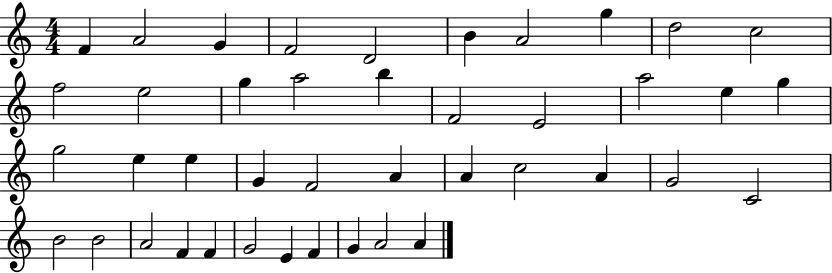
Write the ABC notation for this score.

X:1
T:
M:4/4
L:1/8
K:C
F2 A4 G2 | F4 D4 | B2 A4 g2 | d4 c4 |
f4 e4 | g2 a4 b2 | F4 E4 | a4 e2 g2 |
g4 e2 e2 | G2 F4 A2 | A2 c4 A2 | G4 C4 |
B4 B4 | A4 F2 F2 | G4 E2 F2 | G2 A4 A2 |]